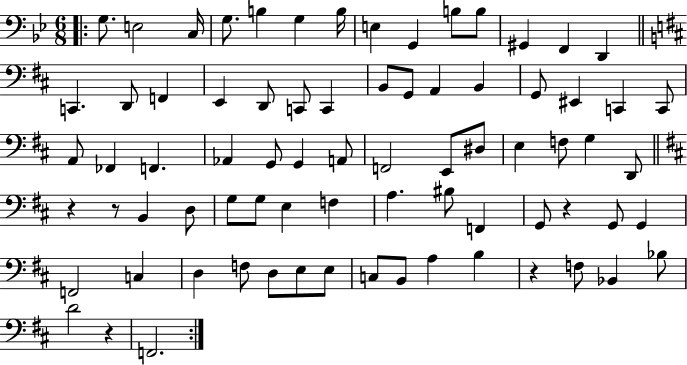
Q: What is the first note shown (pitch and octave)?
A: G3